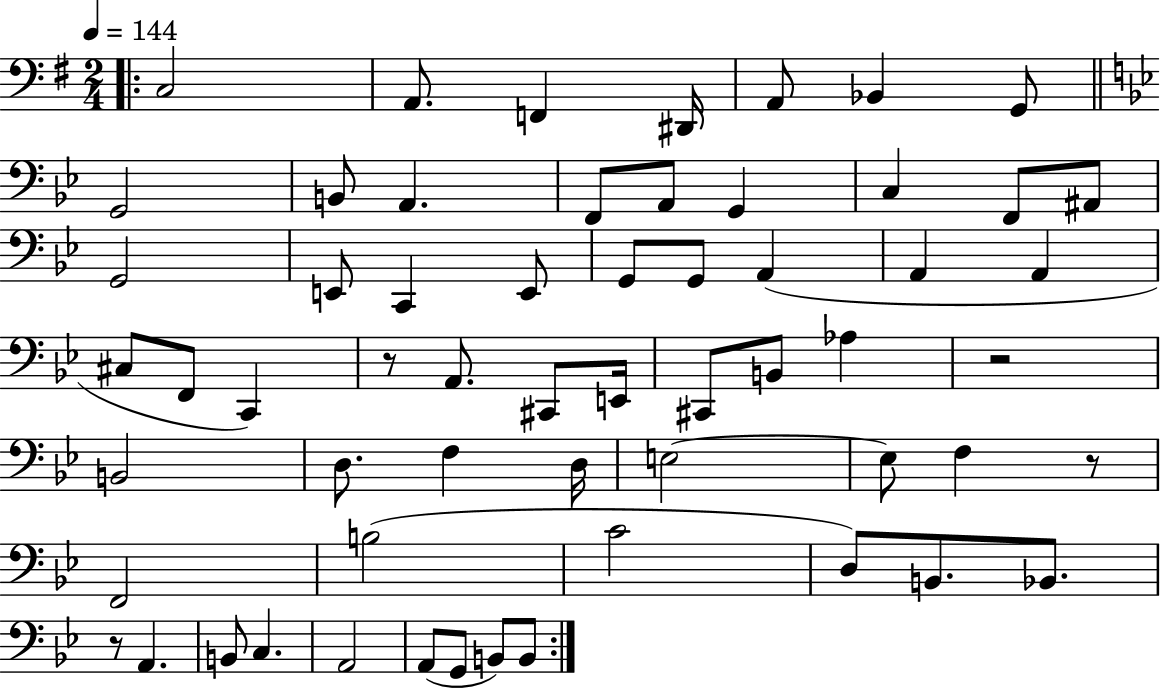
X:1
T:
M:2/4
L:1/8
Q:1/4=144
K:G clef=bass
|: C,4 | A,,3/2 =F,,2 ^D,,/2 | A,, _B,,2 G,, ||
K:Gm clef=bass
G,,4 | =B,, A,,3 | F,, A,, G,,2 | C,2 F,, ^A,, |
G,,4 | =E,, C,,2 =E,, | G,, G,, (A,,2 | A,,2 A,,2 |
^C, F,, =C,,2) | z A,,3/2 ^C,, =E,,/2 | ^C,, =B,, _A,2 | z4 |
=B,,4 | D,3/2 F,2 D,/2 | =E,4- | =E, F,2 z |
F,,4 | (=B,4 | C4 | D,) =B,,3/2 _B,,3/2 |
z A,,3 | =B,, C,3 | A,,4 | (A,, G,, =B,,) =B,, :|